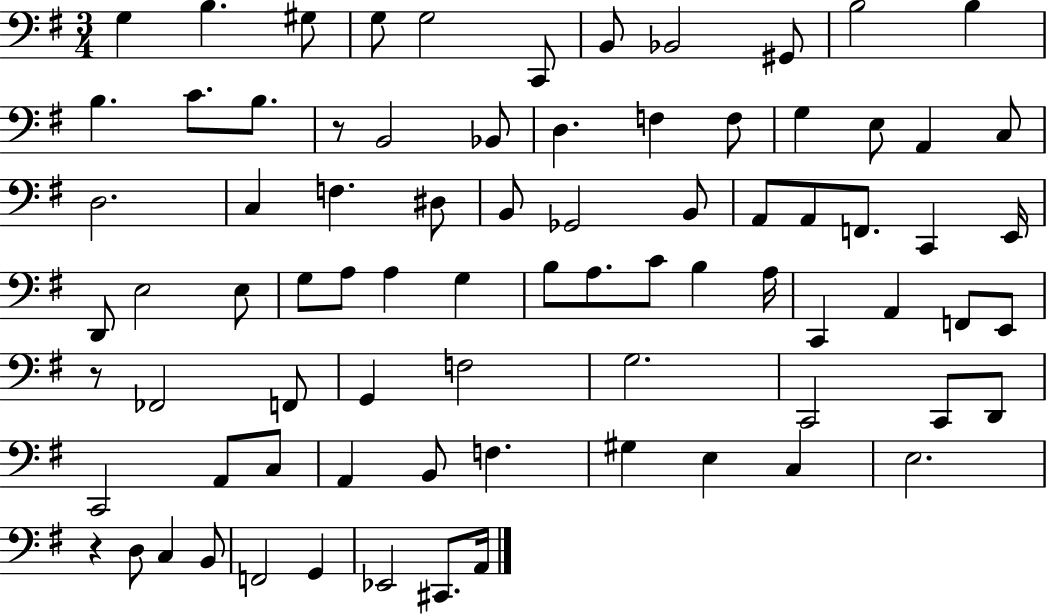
{
  \clef bass
  \numericTimeSignature
  \time 3/4
  \key g \major
  g4 b4. gis8 | g8 g2 c,8 | b,8 bes,2 gis,8 | b2 b4 | \break b4. c'8. b8. | r8 b,2 bes,8 | d4. f4 f8 | g4 e8 a,4 c8 | \break d2. | c4 f4. dis8 | b,8 ges,2 b,8 | a,8 a,8 f,8. c,4 e,16 | \break d,8 e2 e8 | g8 a8 a4 g4 | b8 a8. c'8 b4 a16 | c,4 a,4 f,8 e,8 | \break r8 fes,2 f,8 | g,4 f2 | g2. | c,2 c,8 d,8 | \break c,2 a,8 c8 | a,4 b,8 f4. | gis4 e4 c4 | e2. | \break r4 d8 c4 b,8 | f,2 g,4 | ees,2 cis,8. a,16 | \bar "|."
}